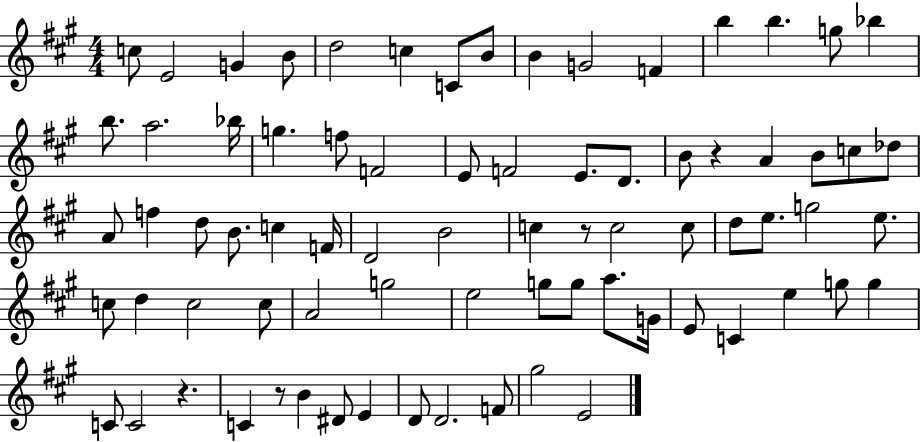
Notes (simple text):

C5/e E4/h G4/q B4/e D5/h C5/q C4/e B4/e B4/q G4/h F4/q B5/q B5/q. G5/e Bb5/q B5/e. A5/h. Bb5/s G5/q. F5/e F4/h E4/e F4/h E4/e. D4/e. B4/e R/q A4/q B4/e C5/e Db5/e A4/e F5/q D5/e B4/e. C5/q F4/s D4/h B4/h C5/q R/e C5/h C5/e D5/e E5/e. G5/h E5/e. C5/e D5/q C5/h C5/e A4/h G5/h E5/h G5/e G5/e A5/e. G4/s E4/e C4/q E5/q G5/e G5/q C4/e C4/h R/q. C4/q R/e B4/q D#4/e E4/q D4/e D4/h. F4/e G#5/h E4/h